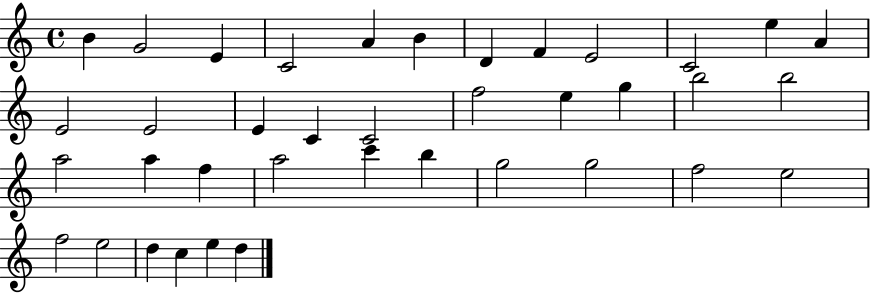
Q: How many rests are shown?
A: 0